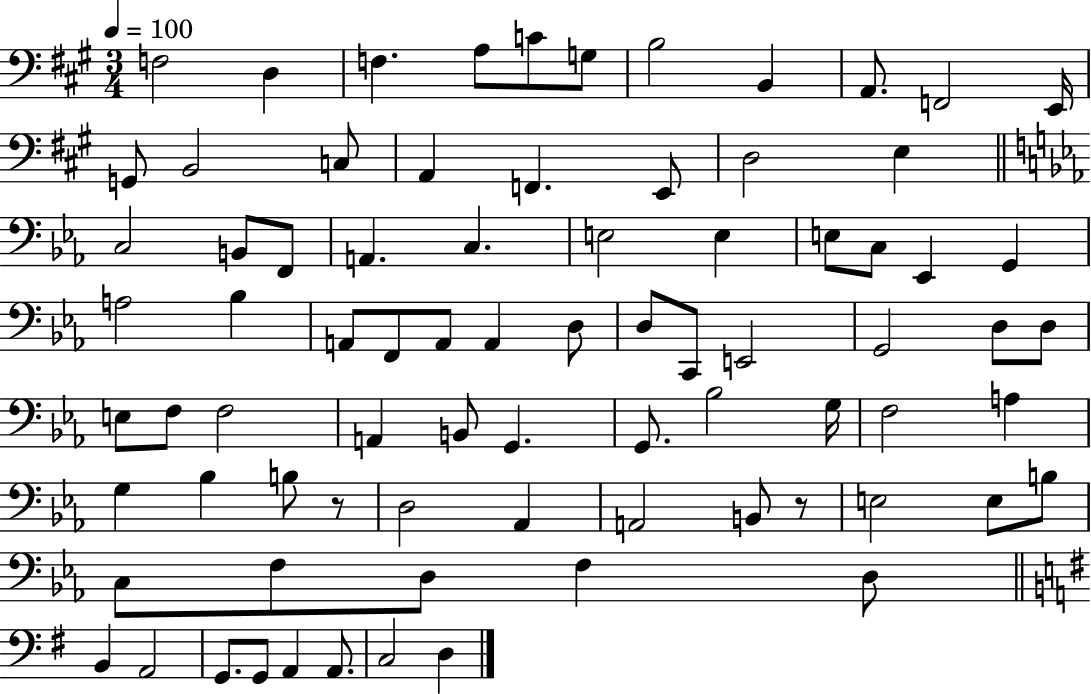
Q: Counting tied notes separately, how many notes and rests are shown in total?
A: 79